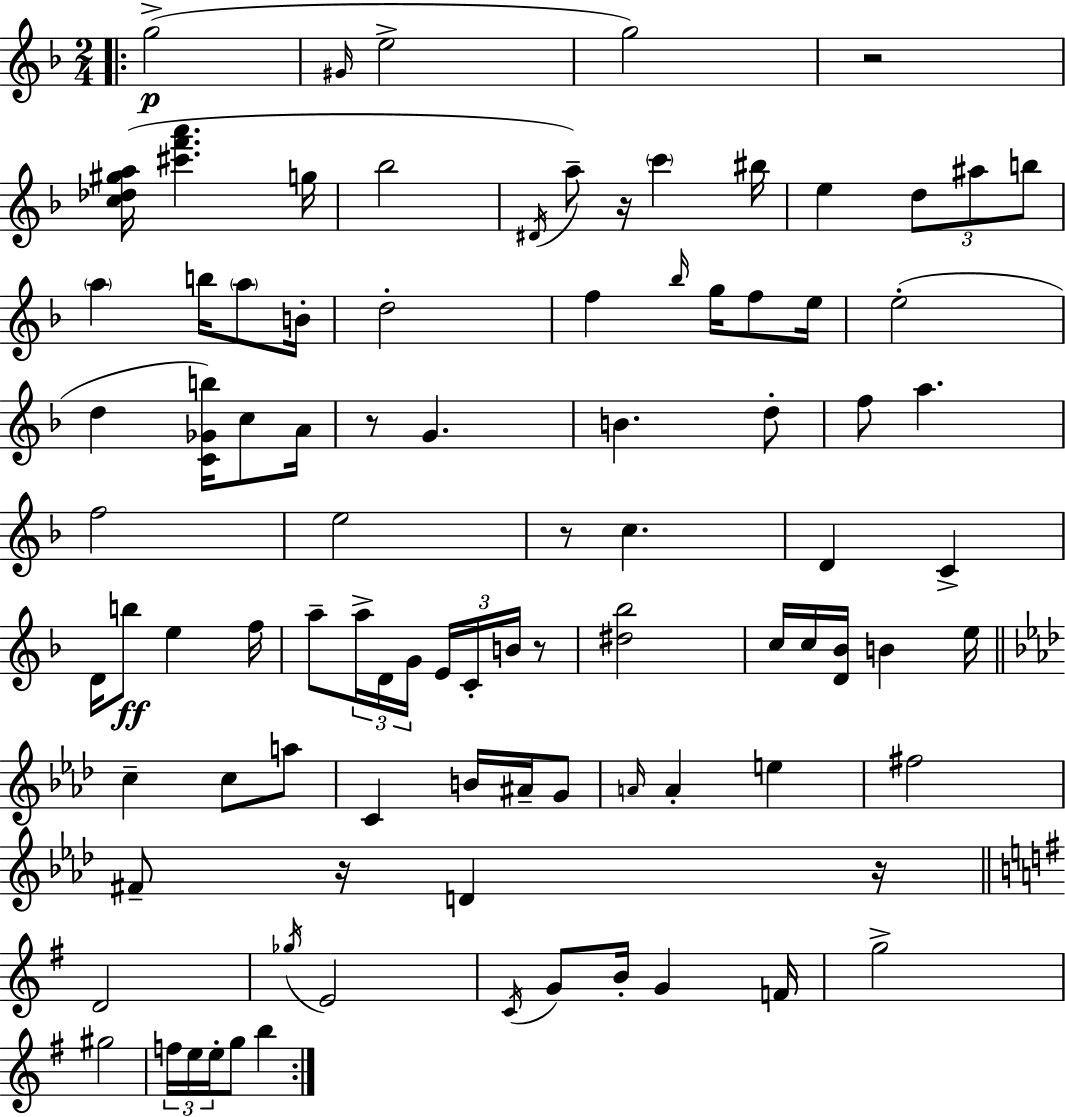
G5/h {G#4/s} E5/h G5/h R/h [C5,Db5,G#5,A5]/s [C#6,F6,A6]/q. G5/s Bb5/h {D#4/s} A5/e R/s C6/q B#5/s E5/q 3(D5/e A#5/e B5/e) A5/q B5/s A5/e B4/s D5/h F5/q {Bb5/s} G5/s F5/e E5/s E5/h D5/q [C4,Gb4,B5]/s C5/e A4/s R/e G4/q. B4/q. D5/e F5/e A5/q. F5/h E5/h R/e C5/q. D4/q C4/q D4/s B5/e E5/q F5/s A5/e 3(A5/s D4/s G4/s) 3(E4/s C4/s B4/s) R/e [D#5,Bb5]/h C5/s C5/s [D4,Bb4]/s B4/q E5/s C5/q C5/e A5/e C4/q B4/s A#4/s G4/e {A4/s} A4/q E5/q F#5/h F#4/e R/s D4/q R/s D4/h {Gb5/s} E4/h {C4/s} G4/e B4/s G4/q F4/s G5/h G#5/h 3(F5/s E5/s E5/s) G5/e B5/q